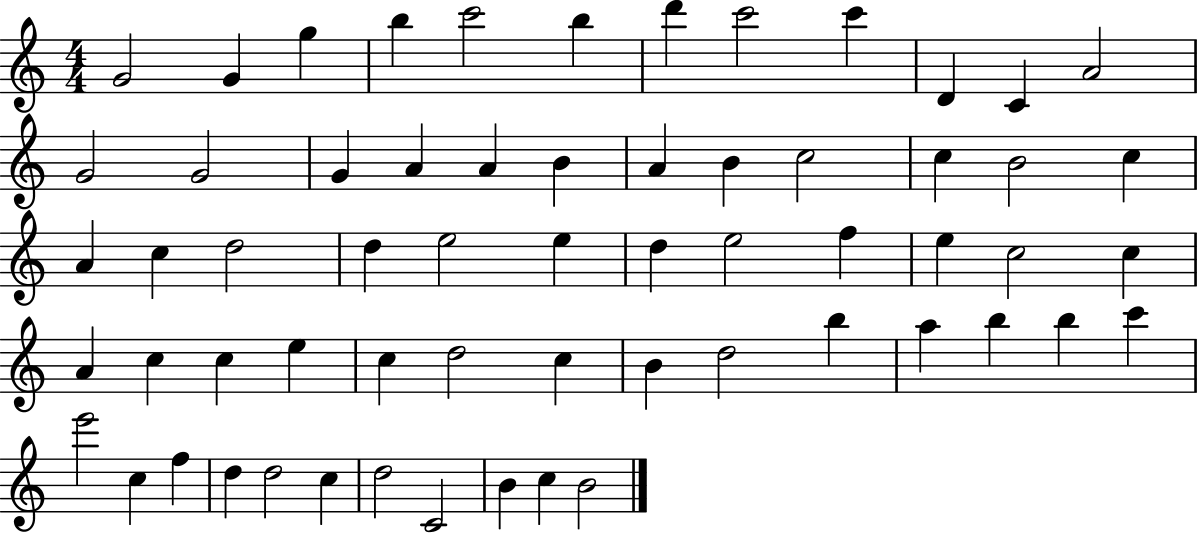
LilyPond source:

{
  \clef treble
  \numericTimeSignature
  \time 4/4
  \key c \major
  g'2 g'4 g''4 | b''4 c'''2 b''4 | d'''4 c'''2 c'''4 | d'4 c'4 a'2 | \break g'2 g'2 | g'4 a'4 a'4 b'4 | a'4 b'4 c''2 | c''4 b'2 c''4 | \break a'4 c''4 d''2 | d''4 e''2 e''4 | d''4 e''2 f''4 | e''4 c''2 c''4 | \break a'4 c''4 c''4 e''4 | c''4 d''2 c''4 | b'4 d''2 b''4 | a''4 b''4 b''4 c'''4 | \break e'''2 c''4 f''4 | d''4 d''2 c''4 | d''2 c'2 | b'4 c''4 b'2 | \break \bar "|."
}